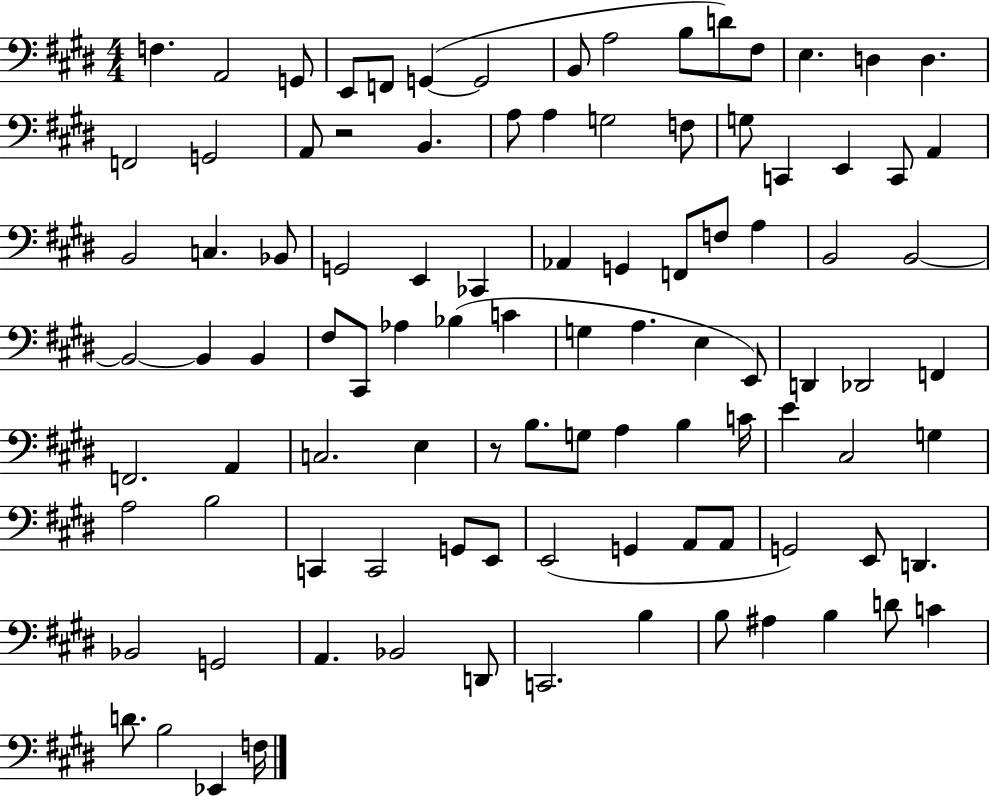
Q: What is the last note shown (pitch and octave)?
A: F3